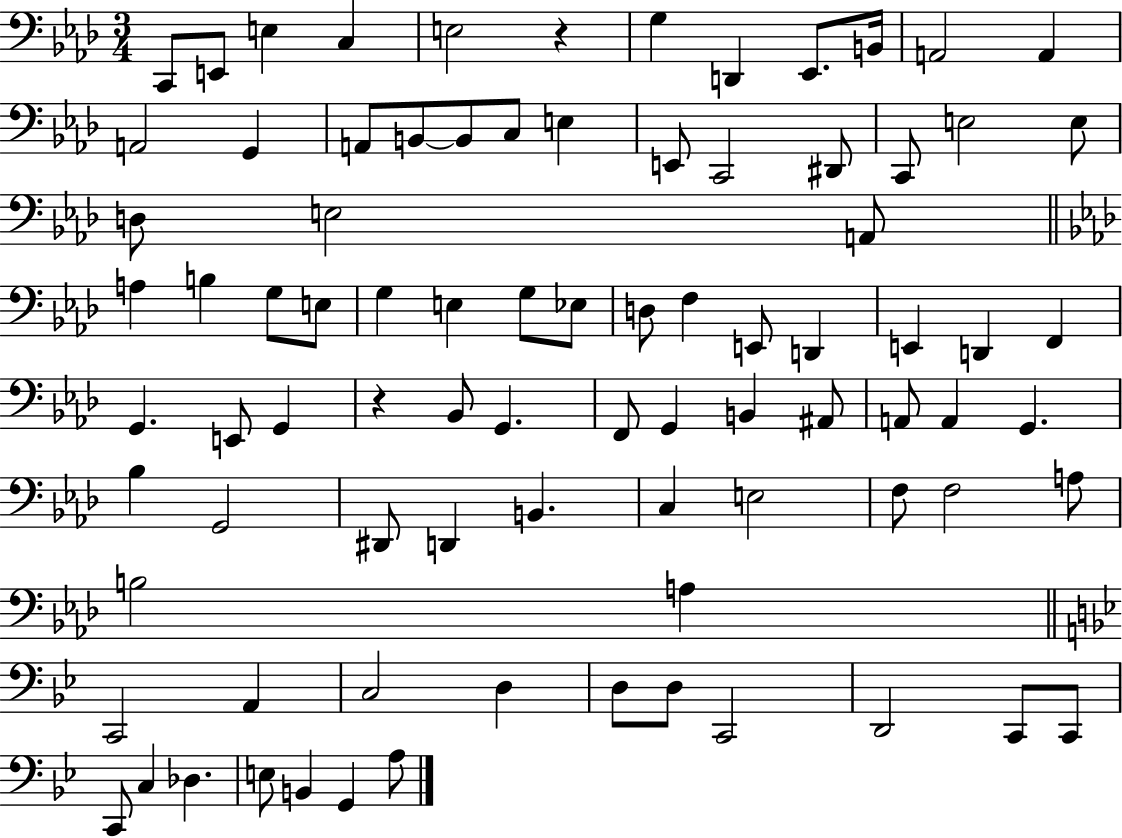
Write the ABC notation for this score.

X:1
T:
M:3/4
L:1/8
K:Ab clef=bass
C,, =E,, =E,2 C,2 | =E,4 z2 | G,2 =D,,2 E,,3/2 =B,,/2 | =A,,4 =A,,2 |
=A,,4 G,,2 | =A,, =B,,- =B,, C, =E,2 | =E,, C,,4 ^D,, | C,, =E,4 =E, |
=D, =E,4 =A,, ||
K:Fm clef=bass
=A,2 =B,2 G, =E, | G,2 =E,2 G, _E, | =D, F,2 =E,, =D,,2 | =E,,2 =D,,2 F,,2 |
G,,3 =E,, G,,2 | z2 B,, G,,3 | F,, G,,2 =B,,2 ^A,, | =A,, =A,,2 G,,3 |
B,2 G,,4 | ^D,, =D,,2 =B,,3 | C,2 =E,4 | F, F,4 =A, |
=B,4 =A,2 ||
K:Bb clef=bass
C,,4 A,,2 | C,4 D,2 | D, D, C,,4 | D,,4 C,, C,, |
C,, C,2 _D,3 | =E, =B,,2 G,,2 A, |]